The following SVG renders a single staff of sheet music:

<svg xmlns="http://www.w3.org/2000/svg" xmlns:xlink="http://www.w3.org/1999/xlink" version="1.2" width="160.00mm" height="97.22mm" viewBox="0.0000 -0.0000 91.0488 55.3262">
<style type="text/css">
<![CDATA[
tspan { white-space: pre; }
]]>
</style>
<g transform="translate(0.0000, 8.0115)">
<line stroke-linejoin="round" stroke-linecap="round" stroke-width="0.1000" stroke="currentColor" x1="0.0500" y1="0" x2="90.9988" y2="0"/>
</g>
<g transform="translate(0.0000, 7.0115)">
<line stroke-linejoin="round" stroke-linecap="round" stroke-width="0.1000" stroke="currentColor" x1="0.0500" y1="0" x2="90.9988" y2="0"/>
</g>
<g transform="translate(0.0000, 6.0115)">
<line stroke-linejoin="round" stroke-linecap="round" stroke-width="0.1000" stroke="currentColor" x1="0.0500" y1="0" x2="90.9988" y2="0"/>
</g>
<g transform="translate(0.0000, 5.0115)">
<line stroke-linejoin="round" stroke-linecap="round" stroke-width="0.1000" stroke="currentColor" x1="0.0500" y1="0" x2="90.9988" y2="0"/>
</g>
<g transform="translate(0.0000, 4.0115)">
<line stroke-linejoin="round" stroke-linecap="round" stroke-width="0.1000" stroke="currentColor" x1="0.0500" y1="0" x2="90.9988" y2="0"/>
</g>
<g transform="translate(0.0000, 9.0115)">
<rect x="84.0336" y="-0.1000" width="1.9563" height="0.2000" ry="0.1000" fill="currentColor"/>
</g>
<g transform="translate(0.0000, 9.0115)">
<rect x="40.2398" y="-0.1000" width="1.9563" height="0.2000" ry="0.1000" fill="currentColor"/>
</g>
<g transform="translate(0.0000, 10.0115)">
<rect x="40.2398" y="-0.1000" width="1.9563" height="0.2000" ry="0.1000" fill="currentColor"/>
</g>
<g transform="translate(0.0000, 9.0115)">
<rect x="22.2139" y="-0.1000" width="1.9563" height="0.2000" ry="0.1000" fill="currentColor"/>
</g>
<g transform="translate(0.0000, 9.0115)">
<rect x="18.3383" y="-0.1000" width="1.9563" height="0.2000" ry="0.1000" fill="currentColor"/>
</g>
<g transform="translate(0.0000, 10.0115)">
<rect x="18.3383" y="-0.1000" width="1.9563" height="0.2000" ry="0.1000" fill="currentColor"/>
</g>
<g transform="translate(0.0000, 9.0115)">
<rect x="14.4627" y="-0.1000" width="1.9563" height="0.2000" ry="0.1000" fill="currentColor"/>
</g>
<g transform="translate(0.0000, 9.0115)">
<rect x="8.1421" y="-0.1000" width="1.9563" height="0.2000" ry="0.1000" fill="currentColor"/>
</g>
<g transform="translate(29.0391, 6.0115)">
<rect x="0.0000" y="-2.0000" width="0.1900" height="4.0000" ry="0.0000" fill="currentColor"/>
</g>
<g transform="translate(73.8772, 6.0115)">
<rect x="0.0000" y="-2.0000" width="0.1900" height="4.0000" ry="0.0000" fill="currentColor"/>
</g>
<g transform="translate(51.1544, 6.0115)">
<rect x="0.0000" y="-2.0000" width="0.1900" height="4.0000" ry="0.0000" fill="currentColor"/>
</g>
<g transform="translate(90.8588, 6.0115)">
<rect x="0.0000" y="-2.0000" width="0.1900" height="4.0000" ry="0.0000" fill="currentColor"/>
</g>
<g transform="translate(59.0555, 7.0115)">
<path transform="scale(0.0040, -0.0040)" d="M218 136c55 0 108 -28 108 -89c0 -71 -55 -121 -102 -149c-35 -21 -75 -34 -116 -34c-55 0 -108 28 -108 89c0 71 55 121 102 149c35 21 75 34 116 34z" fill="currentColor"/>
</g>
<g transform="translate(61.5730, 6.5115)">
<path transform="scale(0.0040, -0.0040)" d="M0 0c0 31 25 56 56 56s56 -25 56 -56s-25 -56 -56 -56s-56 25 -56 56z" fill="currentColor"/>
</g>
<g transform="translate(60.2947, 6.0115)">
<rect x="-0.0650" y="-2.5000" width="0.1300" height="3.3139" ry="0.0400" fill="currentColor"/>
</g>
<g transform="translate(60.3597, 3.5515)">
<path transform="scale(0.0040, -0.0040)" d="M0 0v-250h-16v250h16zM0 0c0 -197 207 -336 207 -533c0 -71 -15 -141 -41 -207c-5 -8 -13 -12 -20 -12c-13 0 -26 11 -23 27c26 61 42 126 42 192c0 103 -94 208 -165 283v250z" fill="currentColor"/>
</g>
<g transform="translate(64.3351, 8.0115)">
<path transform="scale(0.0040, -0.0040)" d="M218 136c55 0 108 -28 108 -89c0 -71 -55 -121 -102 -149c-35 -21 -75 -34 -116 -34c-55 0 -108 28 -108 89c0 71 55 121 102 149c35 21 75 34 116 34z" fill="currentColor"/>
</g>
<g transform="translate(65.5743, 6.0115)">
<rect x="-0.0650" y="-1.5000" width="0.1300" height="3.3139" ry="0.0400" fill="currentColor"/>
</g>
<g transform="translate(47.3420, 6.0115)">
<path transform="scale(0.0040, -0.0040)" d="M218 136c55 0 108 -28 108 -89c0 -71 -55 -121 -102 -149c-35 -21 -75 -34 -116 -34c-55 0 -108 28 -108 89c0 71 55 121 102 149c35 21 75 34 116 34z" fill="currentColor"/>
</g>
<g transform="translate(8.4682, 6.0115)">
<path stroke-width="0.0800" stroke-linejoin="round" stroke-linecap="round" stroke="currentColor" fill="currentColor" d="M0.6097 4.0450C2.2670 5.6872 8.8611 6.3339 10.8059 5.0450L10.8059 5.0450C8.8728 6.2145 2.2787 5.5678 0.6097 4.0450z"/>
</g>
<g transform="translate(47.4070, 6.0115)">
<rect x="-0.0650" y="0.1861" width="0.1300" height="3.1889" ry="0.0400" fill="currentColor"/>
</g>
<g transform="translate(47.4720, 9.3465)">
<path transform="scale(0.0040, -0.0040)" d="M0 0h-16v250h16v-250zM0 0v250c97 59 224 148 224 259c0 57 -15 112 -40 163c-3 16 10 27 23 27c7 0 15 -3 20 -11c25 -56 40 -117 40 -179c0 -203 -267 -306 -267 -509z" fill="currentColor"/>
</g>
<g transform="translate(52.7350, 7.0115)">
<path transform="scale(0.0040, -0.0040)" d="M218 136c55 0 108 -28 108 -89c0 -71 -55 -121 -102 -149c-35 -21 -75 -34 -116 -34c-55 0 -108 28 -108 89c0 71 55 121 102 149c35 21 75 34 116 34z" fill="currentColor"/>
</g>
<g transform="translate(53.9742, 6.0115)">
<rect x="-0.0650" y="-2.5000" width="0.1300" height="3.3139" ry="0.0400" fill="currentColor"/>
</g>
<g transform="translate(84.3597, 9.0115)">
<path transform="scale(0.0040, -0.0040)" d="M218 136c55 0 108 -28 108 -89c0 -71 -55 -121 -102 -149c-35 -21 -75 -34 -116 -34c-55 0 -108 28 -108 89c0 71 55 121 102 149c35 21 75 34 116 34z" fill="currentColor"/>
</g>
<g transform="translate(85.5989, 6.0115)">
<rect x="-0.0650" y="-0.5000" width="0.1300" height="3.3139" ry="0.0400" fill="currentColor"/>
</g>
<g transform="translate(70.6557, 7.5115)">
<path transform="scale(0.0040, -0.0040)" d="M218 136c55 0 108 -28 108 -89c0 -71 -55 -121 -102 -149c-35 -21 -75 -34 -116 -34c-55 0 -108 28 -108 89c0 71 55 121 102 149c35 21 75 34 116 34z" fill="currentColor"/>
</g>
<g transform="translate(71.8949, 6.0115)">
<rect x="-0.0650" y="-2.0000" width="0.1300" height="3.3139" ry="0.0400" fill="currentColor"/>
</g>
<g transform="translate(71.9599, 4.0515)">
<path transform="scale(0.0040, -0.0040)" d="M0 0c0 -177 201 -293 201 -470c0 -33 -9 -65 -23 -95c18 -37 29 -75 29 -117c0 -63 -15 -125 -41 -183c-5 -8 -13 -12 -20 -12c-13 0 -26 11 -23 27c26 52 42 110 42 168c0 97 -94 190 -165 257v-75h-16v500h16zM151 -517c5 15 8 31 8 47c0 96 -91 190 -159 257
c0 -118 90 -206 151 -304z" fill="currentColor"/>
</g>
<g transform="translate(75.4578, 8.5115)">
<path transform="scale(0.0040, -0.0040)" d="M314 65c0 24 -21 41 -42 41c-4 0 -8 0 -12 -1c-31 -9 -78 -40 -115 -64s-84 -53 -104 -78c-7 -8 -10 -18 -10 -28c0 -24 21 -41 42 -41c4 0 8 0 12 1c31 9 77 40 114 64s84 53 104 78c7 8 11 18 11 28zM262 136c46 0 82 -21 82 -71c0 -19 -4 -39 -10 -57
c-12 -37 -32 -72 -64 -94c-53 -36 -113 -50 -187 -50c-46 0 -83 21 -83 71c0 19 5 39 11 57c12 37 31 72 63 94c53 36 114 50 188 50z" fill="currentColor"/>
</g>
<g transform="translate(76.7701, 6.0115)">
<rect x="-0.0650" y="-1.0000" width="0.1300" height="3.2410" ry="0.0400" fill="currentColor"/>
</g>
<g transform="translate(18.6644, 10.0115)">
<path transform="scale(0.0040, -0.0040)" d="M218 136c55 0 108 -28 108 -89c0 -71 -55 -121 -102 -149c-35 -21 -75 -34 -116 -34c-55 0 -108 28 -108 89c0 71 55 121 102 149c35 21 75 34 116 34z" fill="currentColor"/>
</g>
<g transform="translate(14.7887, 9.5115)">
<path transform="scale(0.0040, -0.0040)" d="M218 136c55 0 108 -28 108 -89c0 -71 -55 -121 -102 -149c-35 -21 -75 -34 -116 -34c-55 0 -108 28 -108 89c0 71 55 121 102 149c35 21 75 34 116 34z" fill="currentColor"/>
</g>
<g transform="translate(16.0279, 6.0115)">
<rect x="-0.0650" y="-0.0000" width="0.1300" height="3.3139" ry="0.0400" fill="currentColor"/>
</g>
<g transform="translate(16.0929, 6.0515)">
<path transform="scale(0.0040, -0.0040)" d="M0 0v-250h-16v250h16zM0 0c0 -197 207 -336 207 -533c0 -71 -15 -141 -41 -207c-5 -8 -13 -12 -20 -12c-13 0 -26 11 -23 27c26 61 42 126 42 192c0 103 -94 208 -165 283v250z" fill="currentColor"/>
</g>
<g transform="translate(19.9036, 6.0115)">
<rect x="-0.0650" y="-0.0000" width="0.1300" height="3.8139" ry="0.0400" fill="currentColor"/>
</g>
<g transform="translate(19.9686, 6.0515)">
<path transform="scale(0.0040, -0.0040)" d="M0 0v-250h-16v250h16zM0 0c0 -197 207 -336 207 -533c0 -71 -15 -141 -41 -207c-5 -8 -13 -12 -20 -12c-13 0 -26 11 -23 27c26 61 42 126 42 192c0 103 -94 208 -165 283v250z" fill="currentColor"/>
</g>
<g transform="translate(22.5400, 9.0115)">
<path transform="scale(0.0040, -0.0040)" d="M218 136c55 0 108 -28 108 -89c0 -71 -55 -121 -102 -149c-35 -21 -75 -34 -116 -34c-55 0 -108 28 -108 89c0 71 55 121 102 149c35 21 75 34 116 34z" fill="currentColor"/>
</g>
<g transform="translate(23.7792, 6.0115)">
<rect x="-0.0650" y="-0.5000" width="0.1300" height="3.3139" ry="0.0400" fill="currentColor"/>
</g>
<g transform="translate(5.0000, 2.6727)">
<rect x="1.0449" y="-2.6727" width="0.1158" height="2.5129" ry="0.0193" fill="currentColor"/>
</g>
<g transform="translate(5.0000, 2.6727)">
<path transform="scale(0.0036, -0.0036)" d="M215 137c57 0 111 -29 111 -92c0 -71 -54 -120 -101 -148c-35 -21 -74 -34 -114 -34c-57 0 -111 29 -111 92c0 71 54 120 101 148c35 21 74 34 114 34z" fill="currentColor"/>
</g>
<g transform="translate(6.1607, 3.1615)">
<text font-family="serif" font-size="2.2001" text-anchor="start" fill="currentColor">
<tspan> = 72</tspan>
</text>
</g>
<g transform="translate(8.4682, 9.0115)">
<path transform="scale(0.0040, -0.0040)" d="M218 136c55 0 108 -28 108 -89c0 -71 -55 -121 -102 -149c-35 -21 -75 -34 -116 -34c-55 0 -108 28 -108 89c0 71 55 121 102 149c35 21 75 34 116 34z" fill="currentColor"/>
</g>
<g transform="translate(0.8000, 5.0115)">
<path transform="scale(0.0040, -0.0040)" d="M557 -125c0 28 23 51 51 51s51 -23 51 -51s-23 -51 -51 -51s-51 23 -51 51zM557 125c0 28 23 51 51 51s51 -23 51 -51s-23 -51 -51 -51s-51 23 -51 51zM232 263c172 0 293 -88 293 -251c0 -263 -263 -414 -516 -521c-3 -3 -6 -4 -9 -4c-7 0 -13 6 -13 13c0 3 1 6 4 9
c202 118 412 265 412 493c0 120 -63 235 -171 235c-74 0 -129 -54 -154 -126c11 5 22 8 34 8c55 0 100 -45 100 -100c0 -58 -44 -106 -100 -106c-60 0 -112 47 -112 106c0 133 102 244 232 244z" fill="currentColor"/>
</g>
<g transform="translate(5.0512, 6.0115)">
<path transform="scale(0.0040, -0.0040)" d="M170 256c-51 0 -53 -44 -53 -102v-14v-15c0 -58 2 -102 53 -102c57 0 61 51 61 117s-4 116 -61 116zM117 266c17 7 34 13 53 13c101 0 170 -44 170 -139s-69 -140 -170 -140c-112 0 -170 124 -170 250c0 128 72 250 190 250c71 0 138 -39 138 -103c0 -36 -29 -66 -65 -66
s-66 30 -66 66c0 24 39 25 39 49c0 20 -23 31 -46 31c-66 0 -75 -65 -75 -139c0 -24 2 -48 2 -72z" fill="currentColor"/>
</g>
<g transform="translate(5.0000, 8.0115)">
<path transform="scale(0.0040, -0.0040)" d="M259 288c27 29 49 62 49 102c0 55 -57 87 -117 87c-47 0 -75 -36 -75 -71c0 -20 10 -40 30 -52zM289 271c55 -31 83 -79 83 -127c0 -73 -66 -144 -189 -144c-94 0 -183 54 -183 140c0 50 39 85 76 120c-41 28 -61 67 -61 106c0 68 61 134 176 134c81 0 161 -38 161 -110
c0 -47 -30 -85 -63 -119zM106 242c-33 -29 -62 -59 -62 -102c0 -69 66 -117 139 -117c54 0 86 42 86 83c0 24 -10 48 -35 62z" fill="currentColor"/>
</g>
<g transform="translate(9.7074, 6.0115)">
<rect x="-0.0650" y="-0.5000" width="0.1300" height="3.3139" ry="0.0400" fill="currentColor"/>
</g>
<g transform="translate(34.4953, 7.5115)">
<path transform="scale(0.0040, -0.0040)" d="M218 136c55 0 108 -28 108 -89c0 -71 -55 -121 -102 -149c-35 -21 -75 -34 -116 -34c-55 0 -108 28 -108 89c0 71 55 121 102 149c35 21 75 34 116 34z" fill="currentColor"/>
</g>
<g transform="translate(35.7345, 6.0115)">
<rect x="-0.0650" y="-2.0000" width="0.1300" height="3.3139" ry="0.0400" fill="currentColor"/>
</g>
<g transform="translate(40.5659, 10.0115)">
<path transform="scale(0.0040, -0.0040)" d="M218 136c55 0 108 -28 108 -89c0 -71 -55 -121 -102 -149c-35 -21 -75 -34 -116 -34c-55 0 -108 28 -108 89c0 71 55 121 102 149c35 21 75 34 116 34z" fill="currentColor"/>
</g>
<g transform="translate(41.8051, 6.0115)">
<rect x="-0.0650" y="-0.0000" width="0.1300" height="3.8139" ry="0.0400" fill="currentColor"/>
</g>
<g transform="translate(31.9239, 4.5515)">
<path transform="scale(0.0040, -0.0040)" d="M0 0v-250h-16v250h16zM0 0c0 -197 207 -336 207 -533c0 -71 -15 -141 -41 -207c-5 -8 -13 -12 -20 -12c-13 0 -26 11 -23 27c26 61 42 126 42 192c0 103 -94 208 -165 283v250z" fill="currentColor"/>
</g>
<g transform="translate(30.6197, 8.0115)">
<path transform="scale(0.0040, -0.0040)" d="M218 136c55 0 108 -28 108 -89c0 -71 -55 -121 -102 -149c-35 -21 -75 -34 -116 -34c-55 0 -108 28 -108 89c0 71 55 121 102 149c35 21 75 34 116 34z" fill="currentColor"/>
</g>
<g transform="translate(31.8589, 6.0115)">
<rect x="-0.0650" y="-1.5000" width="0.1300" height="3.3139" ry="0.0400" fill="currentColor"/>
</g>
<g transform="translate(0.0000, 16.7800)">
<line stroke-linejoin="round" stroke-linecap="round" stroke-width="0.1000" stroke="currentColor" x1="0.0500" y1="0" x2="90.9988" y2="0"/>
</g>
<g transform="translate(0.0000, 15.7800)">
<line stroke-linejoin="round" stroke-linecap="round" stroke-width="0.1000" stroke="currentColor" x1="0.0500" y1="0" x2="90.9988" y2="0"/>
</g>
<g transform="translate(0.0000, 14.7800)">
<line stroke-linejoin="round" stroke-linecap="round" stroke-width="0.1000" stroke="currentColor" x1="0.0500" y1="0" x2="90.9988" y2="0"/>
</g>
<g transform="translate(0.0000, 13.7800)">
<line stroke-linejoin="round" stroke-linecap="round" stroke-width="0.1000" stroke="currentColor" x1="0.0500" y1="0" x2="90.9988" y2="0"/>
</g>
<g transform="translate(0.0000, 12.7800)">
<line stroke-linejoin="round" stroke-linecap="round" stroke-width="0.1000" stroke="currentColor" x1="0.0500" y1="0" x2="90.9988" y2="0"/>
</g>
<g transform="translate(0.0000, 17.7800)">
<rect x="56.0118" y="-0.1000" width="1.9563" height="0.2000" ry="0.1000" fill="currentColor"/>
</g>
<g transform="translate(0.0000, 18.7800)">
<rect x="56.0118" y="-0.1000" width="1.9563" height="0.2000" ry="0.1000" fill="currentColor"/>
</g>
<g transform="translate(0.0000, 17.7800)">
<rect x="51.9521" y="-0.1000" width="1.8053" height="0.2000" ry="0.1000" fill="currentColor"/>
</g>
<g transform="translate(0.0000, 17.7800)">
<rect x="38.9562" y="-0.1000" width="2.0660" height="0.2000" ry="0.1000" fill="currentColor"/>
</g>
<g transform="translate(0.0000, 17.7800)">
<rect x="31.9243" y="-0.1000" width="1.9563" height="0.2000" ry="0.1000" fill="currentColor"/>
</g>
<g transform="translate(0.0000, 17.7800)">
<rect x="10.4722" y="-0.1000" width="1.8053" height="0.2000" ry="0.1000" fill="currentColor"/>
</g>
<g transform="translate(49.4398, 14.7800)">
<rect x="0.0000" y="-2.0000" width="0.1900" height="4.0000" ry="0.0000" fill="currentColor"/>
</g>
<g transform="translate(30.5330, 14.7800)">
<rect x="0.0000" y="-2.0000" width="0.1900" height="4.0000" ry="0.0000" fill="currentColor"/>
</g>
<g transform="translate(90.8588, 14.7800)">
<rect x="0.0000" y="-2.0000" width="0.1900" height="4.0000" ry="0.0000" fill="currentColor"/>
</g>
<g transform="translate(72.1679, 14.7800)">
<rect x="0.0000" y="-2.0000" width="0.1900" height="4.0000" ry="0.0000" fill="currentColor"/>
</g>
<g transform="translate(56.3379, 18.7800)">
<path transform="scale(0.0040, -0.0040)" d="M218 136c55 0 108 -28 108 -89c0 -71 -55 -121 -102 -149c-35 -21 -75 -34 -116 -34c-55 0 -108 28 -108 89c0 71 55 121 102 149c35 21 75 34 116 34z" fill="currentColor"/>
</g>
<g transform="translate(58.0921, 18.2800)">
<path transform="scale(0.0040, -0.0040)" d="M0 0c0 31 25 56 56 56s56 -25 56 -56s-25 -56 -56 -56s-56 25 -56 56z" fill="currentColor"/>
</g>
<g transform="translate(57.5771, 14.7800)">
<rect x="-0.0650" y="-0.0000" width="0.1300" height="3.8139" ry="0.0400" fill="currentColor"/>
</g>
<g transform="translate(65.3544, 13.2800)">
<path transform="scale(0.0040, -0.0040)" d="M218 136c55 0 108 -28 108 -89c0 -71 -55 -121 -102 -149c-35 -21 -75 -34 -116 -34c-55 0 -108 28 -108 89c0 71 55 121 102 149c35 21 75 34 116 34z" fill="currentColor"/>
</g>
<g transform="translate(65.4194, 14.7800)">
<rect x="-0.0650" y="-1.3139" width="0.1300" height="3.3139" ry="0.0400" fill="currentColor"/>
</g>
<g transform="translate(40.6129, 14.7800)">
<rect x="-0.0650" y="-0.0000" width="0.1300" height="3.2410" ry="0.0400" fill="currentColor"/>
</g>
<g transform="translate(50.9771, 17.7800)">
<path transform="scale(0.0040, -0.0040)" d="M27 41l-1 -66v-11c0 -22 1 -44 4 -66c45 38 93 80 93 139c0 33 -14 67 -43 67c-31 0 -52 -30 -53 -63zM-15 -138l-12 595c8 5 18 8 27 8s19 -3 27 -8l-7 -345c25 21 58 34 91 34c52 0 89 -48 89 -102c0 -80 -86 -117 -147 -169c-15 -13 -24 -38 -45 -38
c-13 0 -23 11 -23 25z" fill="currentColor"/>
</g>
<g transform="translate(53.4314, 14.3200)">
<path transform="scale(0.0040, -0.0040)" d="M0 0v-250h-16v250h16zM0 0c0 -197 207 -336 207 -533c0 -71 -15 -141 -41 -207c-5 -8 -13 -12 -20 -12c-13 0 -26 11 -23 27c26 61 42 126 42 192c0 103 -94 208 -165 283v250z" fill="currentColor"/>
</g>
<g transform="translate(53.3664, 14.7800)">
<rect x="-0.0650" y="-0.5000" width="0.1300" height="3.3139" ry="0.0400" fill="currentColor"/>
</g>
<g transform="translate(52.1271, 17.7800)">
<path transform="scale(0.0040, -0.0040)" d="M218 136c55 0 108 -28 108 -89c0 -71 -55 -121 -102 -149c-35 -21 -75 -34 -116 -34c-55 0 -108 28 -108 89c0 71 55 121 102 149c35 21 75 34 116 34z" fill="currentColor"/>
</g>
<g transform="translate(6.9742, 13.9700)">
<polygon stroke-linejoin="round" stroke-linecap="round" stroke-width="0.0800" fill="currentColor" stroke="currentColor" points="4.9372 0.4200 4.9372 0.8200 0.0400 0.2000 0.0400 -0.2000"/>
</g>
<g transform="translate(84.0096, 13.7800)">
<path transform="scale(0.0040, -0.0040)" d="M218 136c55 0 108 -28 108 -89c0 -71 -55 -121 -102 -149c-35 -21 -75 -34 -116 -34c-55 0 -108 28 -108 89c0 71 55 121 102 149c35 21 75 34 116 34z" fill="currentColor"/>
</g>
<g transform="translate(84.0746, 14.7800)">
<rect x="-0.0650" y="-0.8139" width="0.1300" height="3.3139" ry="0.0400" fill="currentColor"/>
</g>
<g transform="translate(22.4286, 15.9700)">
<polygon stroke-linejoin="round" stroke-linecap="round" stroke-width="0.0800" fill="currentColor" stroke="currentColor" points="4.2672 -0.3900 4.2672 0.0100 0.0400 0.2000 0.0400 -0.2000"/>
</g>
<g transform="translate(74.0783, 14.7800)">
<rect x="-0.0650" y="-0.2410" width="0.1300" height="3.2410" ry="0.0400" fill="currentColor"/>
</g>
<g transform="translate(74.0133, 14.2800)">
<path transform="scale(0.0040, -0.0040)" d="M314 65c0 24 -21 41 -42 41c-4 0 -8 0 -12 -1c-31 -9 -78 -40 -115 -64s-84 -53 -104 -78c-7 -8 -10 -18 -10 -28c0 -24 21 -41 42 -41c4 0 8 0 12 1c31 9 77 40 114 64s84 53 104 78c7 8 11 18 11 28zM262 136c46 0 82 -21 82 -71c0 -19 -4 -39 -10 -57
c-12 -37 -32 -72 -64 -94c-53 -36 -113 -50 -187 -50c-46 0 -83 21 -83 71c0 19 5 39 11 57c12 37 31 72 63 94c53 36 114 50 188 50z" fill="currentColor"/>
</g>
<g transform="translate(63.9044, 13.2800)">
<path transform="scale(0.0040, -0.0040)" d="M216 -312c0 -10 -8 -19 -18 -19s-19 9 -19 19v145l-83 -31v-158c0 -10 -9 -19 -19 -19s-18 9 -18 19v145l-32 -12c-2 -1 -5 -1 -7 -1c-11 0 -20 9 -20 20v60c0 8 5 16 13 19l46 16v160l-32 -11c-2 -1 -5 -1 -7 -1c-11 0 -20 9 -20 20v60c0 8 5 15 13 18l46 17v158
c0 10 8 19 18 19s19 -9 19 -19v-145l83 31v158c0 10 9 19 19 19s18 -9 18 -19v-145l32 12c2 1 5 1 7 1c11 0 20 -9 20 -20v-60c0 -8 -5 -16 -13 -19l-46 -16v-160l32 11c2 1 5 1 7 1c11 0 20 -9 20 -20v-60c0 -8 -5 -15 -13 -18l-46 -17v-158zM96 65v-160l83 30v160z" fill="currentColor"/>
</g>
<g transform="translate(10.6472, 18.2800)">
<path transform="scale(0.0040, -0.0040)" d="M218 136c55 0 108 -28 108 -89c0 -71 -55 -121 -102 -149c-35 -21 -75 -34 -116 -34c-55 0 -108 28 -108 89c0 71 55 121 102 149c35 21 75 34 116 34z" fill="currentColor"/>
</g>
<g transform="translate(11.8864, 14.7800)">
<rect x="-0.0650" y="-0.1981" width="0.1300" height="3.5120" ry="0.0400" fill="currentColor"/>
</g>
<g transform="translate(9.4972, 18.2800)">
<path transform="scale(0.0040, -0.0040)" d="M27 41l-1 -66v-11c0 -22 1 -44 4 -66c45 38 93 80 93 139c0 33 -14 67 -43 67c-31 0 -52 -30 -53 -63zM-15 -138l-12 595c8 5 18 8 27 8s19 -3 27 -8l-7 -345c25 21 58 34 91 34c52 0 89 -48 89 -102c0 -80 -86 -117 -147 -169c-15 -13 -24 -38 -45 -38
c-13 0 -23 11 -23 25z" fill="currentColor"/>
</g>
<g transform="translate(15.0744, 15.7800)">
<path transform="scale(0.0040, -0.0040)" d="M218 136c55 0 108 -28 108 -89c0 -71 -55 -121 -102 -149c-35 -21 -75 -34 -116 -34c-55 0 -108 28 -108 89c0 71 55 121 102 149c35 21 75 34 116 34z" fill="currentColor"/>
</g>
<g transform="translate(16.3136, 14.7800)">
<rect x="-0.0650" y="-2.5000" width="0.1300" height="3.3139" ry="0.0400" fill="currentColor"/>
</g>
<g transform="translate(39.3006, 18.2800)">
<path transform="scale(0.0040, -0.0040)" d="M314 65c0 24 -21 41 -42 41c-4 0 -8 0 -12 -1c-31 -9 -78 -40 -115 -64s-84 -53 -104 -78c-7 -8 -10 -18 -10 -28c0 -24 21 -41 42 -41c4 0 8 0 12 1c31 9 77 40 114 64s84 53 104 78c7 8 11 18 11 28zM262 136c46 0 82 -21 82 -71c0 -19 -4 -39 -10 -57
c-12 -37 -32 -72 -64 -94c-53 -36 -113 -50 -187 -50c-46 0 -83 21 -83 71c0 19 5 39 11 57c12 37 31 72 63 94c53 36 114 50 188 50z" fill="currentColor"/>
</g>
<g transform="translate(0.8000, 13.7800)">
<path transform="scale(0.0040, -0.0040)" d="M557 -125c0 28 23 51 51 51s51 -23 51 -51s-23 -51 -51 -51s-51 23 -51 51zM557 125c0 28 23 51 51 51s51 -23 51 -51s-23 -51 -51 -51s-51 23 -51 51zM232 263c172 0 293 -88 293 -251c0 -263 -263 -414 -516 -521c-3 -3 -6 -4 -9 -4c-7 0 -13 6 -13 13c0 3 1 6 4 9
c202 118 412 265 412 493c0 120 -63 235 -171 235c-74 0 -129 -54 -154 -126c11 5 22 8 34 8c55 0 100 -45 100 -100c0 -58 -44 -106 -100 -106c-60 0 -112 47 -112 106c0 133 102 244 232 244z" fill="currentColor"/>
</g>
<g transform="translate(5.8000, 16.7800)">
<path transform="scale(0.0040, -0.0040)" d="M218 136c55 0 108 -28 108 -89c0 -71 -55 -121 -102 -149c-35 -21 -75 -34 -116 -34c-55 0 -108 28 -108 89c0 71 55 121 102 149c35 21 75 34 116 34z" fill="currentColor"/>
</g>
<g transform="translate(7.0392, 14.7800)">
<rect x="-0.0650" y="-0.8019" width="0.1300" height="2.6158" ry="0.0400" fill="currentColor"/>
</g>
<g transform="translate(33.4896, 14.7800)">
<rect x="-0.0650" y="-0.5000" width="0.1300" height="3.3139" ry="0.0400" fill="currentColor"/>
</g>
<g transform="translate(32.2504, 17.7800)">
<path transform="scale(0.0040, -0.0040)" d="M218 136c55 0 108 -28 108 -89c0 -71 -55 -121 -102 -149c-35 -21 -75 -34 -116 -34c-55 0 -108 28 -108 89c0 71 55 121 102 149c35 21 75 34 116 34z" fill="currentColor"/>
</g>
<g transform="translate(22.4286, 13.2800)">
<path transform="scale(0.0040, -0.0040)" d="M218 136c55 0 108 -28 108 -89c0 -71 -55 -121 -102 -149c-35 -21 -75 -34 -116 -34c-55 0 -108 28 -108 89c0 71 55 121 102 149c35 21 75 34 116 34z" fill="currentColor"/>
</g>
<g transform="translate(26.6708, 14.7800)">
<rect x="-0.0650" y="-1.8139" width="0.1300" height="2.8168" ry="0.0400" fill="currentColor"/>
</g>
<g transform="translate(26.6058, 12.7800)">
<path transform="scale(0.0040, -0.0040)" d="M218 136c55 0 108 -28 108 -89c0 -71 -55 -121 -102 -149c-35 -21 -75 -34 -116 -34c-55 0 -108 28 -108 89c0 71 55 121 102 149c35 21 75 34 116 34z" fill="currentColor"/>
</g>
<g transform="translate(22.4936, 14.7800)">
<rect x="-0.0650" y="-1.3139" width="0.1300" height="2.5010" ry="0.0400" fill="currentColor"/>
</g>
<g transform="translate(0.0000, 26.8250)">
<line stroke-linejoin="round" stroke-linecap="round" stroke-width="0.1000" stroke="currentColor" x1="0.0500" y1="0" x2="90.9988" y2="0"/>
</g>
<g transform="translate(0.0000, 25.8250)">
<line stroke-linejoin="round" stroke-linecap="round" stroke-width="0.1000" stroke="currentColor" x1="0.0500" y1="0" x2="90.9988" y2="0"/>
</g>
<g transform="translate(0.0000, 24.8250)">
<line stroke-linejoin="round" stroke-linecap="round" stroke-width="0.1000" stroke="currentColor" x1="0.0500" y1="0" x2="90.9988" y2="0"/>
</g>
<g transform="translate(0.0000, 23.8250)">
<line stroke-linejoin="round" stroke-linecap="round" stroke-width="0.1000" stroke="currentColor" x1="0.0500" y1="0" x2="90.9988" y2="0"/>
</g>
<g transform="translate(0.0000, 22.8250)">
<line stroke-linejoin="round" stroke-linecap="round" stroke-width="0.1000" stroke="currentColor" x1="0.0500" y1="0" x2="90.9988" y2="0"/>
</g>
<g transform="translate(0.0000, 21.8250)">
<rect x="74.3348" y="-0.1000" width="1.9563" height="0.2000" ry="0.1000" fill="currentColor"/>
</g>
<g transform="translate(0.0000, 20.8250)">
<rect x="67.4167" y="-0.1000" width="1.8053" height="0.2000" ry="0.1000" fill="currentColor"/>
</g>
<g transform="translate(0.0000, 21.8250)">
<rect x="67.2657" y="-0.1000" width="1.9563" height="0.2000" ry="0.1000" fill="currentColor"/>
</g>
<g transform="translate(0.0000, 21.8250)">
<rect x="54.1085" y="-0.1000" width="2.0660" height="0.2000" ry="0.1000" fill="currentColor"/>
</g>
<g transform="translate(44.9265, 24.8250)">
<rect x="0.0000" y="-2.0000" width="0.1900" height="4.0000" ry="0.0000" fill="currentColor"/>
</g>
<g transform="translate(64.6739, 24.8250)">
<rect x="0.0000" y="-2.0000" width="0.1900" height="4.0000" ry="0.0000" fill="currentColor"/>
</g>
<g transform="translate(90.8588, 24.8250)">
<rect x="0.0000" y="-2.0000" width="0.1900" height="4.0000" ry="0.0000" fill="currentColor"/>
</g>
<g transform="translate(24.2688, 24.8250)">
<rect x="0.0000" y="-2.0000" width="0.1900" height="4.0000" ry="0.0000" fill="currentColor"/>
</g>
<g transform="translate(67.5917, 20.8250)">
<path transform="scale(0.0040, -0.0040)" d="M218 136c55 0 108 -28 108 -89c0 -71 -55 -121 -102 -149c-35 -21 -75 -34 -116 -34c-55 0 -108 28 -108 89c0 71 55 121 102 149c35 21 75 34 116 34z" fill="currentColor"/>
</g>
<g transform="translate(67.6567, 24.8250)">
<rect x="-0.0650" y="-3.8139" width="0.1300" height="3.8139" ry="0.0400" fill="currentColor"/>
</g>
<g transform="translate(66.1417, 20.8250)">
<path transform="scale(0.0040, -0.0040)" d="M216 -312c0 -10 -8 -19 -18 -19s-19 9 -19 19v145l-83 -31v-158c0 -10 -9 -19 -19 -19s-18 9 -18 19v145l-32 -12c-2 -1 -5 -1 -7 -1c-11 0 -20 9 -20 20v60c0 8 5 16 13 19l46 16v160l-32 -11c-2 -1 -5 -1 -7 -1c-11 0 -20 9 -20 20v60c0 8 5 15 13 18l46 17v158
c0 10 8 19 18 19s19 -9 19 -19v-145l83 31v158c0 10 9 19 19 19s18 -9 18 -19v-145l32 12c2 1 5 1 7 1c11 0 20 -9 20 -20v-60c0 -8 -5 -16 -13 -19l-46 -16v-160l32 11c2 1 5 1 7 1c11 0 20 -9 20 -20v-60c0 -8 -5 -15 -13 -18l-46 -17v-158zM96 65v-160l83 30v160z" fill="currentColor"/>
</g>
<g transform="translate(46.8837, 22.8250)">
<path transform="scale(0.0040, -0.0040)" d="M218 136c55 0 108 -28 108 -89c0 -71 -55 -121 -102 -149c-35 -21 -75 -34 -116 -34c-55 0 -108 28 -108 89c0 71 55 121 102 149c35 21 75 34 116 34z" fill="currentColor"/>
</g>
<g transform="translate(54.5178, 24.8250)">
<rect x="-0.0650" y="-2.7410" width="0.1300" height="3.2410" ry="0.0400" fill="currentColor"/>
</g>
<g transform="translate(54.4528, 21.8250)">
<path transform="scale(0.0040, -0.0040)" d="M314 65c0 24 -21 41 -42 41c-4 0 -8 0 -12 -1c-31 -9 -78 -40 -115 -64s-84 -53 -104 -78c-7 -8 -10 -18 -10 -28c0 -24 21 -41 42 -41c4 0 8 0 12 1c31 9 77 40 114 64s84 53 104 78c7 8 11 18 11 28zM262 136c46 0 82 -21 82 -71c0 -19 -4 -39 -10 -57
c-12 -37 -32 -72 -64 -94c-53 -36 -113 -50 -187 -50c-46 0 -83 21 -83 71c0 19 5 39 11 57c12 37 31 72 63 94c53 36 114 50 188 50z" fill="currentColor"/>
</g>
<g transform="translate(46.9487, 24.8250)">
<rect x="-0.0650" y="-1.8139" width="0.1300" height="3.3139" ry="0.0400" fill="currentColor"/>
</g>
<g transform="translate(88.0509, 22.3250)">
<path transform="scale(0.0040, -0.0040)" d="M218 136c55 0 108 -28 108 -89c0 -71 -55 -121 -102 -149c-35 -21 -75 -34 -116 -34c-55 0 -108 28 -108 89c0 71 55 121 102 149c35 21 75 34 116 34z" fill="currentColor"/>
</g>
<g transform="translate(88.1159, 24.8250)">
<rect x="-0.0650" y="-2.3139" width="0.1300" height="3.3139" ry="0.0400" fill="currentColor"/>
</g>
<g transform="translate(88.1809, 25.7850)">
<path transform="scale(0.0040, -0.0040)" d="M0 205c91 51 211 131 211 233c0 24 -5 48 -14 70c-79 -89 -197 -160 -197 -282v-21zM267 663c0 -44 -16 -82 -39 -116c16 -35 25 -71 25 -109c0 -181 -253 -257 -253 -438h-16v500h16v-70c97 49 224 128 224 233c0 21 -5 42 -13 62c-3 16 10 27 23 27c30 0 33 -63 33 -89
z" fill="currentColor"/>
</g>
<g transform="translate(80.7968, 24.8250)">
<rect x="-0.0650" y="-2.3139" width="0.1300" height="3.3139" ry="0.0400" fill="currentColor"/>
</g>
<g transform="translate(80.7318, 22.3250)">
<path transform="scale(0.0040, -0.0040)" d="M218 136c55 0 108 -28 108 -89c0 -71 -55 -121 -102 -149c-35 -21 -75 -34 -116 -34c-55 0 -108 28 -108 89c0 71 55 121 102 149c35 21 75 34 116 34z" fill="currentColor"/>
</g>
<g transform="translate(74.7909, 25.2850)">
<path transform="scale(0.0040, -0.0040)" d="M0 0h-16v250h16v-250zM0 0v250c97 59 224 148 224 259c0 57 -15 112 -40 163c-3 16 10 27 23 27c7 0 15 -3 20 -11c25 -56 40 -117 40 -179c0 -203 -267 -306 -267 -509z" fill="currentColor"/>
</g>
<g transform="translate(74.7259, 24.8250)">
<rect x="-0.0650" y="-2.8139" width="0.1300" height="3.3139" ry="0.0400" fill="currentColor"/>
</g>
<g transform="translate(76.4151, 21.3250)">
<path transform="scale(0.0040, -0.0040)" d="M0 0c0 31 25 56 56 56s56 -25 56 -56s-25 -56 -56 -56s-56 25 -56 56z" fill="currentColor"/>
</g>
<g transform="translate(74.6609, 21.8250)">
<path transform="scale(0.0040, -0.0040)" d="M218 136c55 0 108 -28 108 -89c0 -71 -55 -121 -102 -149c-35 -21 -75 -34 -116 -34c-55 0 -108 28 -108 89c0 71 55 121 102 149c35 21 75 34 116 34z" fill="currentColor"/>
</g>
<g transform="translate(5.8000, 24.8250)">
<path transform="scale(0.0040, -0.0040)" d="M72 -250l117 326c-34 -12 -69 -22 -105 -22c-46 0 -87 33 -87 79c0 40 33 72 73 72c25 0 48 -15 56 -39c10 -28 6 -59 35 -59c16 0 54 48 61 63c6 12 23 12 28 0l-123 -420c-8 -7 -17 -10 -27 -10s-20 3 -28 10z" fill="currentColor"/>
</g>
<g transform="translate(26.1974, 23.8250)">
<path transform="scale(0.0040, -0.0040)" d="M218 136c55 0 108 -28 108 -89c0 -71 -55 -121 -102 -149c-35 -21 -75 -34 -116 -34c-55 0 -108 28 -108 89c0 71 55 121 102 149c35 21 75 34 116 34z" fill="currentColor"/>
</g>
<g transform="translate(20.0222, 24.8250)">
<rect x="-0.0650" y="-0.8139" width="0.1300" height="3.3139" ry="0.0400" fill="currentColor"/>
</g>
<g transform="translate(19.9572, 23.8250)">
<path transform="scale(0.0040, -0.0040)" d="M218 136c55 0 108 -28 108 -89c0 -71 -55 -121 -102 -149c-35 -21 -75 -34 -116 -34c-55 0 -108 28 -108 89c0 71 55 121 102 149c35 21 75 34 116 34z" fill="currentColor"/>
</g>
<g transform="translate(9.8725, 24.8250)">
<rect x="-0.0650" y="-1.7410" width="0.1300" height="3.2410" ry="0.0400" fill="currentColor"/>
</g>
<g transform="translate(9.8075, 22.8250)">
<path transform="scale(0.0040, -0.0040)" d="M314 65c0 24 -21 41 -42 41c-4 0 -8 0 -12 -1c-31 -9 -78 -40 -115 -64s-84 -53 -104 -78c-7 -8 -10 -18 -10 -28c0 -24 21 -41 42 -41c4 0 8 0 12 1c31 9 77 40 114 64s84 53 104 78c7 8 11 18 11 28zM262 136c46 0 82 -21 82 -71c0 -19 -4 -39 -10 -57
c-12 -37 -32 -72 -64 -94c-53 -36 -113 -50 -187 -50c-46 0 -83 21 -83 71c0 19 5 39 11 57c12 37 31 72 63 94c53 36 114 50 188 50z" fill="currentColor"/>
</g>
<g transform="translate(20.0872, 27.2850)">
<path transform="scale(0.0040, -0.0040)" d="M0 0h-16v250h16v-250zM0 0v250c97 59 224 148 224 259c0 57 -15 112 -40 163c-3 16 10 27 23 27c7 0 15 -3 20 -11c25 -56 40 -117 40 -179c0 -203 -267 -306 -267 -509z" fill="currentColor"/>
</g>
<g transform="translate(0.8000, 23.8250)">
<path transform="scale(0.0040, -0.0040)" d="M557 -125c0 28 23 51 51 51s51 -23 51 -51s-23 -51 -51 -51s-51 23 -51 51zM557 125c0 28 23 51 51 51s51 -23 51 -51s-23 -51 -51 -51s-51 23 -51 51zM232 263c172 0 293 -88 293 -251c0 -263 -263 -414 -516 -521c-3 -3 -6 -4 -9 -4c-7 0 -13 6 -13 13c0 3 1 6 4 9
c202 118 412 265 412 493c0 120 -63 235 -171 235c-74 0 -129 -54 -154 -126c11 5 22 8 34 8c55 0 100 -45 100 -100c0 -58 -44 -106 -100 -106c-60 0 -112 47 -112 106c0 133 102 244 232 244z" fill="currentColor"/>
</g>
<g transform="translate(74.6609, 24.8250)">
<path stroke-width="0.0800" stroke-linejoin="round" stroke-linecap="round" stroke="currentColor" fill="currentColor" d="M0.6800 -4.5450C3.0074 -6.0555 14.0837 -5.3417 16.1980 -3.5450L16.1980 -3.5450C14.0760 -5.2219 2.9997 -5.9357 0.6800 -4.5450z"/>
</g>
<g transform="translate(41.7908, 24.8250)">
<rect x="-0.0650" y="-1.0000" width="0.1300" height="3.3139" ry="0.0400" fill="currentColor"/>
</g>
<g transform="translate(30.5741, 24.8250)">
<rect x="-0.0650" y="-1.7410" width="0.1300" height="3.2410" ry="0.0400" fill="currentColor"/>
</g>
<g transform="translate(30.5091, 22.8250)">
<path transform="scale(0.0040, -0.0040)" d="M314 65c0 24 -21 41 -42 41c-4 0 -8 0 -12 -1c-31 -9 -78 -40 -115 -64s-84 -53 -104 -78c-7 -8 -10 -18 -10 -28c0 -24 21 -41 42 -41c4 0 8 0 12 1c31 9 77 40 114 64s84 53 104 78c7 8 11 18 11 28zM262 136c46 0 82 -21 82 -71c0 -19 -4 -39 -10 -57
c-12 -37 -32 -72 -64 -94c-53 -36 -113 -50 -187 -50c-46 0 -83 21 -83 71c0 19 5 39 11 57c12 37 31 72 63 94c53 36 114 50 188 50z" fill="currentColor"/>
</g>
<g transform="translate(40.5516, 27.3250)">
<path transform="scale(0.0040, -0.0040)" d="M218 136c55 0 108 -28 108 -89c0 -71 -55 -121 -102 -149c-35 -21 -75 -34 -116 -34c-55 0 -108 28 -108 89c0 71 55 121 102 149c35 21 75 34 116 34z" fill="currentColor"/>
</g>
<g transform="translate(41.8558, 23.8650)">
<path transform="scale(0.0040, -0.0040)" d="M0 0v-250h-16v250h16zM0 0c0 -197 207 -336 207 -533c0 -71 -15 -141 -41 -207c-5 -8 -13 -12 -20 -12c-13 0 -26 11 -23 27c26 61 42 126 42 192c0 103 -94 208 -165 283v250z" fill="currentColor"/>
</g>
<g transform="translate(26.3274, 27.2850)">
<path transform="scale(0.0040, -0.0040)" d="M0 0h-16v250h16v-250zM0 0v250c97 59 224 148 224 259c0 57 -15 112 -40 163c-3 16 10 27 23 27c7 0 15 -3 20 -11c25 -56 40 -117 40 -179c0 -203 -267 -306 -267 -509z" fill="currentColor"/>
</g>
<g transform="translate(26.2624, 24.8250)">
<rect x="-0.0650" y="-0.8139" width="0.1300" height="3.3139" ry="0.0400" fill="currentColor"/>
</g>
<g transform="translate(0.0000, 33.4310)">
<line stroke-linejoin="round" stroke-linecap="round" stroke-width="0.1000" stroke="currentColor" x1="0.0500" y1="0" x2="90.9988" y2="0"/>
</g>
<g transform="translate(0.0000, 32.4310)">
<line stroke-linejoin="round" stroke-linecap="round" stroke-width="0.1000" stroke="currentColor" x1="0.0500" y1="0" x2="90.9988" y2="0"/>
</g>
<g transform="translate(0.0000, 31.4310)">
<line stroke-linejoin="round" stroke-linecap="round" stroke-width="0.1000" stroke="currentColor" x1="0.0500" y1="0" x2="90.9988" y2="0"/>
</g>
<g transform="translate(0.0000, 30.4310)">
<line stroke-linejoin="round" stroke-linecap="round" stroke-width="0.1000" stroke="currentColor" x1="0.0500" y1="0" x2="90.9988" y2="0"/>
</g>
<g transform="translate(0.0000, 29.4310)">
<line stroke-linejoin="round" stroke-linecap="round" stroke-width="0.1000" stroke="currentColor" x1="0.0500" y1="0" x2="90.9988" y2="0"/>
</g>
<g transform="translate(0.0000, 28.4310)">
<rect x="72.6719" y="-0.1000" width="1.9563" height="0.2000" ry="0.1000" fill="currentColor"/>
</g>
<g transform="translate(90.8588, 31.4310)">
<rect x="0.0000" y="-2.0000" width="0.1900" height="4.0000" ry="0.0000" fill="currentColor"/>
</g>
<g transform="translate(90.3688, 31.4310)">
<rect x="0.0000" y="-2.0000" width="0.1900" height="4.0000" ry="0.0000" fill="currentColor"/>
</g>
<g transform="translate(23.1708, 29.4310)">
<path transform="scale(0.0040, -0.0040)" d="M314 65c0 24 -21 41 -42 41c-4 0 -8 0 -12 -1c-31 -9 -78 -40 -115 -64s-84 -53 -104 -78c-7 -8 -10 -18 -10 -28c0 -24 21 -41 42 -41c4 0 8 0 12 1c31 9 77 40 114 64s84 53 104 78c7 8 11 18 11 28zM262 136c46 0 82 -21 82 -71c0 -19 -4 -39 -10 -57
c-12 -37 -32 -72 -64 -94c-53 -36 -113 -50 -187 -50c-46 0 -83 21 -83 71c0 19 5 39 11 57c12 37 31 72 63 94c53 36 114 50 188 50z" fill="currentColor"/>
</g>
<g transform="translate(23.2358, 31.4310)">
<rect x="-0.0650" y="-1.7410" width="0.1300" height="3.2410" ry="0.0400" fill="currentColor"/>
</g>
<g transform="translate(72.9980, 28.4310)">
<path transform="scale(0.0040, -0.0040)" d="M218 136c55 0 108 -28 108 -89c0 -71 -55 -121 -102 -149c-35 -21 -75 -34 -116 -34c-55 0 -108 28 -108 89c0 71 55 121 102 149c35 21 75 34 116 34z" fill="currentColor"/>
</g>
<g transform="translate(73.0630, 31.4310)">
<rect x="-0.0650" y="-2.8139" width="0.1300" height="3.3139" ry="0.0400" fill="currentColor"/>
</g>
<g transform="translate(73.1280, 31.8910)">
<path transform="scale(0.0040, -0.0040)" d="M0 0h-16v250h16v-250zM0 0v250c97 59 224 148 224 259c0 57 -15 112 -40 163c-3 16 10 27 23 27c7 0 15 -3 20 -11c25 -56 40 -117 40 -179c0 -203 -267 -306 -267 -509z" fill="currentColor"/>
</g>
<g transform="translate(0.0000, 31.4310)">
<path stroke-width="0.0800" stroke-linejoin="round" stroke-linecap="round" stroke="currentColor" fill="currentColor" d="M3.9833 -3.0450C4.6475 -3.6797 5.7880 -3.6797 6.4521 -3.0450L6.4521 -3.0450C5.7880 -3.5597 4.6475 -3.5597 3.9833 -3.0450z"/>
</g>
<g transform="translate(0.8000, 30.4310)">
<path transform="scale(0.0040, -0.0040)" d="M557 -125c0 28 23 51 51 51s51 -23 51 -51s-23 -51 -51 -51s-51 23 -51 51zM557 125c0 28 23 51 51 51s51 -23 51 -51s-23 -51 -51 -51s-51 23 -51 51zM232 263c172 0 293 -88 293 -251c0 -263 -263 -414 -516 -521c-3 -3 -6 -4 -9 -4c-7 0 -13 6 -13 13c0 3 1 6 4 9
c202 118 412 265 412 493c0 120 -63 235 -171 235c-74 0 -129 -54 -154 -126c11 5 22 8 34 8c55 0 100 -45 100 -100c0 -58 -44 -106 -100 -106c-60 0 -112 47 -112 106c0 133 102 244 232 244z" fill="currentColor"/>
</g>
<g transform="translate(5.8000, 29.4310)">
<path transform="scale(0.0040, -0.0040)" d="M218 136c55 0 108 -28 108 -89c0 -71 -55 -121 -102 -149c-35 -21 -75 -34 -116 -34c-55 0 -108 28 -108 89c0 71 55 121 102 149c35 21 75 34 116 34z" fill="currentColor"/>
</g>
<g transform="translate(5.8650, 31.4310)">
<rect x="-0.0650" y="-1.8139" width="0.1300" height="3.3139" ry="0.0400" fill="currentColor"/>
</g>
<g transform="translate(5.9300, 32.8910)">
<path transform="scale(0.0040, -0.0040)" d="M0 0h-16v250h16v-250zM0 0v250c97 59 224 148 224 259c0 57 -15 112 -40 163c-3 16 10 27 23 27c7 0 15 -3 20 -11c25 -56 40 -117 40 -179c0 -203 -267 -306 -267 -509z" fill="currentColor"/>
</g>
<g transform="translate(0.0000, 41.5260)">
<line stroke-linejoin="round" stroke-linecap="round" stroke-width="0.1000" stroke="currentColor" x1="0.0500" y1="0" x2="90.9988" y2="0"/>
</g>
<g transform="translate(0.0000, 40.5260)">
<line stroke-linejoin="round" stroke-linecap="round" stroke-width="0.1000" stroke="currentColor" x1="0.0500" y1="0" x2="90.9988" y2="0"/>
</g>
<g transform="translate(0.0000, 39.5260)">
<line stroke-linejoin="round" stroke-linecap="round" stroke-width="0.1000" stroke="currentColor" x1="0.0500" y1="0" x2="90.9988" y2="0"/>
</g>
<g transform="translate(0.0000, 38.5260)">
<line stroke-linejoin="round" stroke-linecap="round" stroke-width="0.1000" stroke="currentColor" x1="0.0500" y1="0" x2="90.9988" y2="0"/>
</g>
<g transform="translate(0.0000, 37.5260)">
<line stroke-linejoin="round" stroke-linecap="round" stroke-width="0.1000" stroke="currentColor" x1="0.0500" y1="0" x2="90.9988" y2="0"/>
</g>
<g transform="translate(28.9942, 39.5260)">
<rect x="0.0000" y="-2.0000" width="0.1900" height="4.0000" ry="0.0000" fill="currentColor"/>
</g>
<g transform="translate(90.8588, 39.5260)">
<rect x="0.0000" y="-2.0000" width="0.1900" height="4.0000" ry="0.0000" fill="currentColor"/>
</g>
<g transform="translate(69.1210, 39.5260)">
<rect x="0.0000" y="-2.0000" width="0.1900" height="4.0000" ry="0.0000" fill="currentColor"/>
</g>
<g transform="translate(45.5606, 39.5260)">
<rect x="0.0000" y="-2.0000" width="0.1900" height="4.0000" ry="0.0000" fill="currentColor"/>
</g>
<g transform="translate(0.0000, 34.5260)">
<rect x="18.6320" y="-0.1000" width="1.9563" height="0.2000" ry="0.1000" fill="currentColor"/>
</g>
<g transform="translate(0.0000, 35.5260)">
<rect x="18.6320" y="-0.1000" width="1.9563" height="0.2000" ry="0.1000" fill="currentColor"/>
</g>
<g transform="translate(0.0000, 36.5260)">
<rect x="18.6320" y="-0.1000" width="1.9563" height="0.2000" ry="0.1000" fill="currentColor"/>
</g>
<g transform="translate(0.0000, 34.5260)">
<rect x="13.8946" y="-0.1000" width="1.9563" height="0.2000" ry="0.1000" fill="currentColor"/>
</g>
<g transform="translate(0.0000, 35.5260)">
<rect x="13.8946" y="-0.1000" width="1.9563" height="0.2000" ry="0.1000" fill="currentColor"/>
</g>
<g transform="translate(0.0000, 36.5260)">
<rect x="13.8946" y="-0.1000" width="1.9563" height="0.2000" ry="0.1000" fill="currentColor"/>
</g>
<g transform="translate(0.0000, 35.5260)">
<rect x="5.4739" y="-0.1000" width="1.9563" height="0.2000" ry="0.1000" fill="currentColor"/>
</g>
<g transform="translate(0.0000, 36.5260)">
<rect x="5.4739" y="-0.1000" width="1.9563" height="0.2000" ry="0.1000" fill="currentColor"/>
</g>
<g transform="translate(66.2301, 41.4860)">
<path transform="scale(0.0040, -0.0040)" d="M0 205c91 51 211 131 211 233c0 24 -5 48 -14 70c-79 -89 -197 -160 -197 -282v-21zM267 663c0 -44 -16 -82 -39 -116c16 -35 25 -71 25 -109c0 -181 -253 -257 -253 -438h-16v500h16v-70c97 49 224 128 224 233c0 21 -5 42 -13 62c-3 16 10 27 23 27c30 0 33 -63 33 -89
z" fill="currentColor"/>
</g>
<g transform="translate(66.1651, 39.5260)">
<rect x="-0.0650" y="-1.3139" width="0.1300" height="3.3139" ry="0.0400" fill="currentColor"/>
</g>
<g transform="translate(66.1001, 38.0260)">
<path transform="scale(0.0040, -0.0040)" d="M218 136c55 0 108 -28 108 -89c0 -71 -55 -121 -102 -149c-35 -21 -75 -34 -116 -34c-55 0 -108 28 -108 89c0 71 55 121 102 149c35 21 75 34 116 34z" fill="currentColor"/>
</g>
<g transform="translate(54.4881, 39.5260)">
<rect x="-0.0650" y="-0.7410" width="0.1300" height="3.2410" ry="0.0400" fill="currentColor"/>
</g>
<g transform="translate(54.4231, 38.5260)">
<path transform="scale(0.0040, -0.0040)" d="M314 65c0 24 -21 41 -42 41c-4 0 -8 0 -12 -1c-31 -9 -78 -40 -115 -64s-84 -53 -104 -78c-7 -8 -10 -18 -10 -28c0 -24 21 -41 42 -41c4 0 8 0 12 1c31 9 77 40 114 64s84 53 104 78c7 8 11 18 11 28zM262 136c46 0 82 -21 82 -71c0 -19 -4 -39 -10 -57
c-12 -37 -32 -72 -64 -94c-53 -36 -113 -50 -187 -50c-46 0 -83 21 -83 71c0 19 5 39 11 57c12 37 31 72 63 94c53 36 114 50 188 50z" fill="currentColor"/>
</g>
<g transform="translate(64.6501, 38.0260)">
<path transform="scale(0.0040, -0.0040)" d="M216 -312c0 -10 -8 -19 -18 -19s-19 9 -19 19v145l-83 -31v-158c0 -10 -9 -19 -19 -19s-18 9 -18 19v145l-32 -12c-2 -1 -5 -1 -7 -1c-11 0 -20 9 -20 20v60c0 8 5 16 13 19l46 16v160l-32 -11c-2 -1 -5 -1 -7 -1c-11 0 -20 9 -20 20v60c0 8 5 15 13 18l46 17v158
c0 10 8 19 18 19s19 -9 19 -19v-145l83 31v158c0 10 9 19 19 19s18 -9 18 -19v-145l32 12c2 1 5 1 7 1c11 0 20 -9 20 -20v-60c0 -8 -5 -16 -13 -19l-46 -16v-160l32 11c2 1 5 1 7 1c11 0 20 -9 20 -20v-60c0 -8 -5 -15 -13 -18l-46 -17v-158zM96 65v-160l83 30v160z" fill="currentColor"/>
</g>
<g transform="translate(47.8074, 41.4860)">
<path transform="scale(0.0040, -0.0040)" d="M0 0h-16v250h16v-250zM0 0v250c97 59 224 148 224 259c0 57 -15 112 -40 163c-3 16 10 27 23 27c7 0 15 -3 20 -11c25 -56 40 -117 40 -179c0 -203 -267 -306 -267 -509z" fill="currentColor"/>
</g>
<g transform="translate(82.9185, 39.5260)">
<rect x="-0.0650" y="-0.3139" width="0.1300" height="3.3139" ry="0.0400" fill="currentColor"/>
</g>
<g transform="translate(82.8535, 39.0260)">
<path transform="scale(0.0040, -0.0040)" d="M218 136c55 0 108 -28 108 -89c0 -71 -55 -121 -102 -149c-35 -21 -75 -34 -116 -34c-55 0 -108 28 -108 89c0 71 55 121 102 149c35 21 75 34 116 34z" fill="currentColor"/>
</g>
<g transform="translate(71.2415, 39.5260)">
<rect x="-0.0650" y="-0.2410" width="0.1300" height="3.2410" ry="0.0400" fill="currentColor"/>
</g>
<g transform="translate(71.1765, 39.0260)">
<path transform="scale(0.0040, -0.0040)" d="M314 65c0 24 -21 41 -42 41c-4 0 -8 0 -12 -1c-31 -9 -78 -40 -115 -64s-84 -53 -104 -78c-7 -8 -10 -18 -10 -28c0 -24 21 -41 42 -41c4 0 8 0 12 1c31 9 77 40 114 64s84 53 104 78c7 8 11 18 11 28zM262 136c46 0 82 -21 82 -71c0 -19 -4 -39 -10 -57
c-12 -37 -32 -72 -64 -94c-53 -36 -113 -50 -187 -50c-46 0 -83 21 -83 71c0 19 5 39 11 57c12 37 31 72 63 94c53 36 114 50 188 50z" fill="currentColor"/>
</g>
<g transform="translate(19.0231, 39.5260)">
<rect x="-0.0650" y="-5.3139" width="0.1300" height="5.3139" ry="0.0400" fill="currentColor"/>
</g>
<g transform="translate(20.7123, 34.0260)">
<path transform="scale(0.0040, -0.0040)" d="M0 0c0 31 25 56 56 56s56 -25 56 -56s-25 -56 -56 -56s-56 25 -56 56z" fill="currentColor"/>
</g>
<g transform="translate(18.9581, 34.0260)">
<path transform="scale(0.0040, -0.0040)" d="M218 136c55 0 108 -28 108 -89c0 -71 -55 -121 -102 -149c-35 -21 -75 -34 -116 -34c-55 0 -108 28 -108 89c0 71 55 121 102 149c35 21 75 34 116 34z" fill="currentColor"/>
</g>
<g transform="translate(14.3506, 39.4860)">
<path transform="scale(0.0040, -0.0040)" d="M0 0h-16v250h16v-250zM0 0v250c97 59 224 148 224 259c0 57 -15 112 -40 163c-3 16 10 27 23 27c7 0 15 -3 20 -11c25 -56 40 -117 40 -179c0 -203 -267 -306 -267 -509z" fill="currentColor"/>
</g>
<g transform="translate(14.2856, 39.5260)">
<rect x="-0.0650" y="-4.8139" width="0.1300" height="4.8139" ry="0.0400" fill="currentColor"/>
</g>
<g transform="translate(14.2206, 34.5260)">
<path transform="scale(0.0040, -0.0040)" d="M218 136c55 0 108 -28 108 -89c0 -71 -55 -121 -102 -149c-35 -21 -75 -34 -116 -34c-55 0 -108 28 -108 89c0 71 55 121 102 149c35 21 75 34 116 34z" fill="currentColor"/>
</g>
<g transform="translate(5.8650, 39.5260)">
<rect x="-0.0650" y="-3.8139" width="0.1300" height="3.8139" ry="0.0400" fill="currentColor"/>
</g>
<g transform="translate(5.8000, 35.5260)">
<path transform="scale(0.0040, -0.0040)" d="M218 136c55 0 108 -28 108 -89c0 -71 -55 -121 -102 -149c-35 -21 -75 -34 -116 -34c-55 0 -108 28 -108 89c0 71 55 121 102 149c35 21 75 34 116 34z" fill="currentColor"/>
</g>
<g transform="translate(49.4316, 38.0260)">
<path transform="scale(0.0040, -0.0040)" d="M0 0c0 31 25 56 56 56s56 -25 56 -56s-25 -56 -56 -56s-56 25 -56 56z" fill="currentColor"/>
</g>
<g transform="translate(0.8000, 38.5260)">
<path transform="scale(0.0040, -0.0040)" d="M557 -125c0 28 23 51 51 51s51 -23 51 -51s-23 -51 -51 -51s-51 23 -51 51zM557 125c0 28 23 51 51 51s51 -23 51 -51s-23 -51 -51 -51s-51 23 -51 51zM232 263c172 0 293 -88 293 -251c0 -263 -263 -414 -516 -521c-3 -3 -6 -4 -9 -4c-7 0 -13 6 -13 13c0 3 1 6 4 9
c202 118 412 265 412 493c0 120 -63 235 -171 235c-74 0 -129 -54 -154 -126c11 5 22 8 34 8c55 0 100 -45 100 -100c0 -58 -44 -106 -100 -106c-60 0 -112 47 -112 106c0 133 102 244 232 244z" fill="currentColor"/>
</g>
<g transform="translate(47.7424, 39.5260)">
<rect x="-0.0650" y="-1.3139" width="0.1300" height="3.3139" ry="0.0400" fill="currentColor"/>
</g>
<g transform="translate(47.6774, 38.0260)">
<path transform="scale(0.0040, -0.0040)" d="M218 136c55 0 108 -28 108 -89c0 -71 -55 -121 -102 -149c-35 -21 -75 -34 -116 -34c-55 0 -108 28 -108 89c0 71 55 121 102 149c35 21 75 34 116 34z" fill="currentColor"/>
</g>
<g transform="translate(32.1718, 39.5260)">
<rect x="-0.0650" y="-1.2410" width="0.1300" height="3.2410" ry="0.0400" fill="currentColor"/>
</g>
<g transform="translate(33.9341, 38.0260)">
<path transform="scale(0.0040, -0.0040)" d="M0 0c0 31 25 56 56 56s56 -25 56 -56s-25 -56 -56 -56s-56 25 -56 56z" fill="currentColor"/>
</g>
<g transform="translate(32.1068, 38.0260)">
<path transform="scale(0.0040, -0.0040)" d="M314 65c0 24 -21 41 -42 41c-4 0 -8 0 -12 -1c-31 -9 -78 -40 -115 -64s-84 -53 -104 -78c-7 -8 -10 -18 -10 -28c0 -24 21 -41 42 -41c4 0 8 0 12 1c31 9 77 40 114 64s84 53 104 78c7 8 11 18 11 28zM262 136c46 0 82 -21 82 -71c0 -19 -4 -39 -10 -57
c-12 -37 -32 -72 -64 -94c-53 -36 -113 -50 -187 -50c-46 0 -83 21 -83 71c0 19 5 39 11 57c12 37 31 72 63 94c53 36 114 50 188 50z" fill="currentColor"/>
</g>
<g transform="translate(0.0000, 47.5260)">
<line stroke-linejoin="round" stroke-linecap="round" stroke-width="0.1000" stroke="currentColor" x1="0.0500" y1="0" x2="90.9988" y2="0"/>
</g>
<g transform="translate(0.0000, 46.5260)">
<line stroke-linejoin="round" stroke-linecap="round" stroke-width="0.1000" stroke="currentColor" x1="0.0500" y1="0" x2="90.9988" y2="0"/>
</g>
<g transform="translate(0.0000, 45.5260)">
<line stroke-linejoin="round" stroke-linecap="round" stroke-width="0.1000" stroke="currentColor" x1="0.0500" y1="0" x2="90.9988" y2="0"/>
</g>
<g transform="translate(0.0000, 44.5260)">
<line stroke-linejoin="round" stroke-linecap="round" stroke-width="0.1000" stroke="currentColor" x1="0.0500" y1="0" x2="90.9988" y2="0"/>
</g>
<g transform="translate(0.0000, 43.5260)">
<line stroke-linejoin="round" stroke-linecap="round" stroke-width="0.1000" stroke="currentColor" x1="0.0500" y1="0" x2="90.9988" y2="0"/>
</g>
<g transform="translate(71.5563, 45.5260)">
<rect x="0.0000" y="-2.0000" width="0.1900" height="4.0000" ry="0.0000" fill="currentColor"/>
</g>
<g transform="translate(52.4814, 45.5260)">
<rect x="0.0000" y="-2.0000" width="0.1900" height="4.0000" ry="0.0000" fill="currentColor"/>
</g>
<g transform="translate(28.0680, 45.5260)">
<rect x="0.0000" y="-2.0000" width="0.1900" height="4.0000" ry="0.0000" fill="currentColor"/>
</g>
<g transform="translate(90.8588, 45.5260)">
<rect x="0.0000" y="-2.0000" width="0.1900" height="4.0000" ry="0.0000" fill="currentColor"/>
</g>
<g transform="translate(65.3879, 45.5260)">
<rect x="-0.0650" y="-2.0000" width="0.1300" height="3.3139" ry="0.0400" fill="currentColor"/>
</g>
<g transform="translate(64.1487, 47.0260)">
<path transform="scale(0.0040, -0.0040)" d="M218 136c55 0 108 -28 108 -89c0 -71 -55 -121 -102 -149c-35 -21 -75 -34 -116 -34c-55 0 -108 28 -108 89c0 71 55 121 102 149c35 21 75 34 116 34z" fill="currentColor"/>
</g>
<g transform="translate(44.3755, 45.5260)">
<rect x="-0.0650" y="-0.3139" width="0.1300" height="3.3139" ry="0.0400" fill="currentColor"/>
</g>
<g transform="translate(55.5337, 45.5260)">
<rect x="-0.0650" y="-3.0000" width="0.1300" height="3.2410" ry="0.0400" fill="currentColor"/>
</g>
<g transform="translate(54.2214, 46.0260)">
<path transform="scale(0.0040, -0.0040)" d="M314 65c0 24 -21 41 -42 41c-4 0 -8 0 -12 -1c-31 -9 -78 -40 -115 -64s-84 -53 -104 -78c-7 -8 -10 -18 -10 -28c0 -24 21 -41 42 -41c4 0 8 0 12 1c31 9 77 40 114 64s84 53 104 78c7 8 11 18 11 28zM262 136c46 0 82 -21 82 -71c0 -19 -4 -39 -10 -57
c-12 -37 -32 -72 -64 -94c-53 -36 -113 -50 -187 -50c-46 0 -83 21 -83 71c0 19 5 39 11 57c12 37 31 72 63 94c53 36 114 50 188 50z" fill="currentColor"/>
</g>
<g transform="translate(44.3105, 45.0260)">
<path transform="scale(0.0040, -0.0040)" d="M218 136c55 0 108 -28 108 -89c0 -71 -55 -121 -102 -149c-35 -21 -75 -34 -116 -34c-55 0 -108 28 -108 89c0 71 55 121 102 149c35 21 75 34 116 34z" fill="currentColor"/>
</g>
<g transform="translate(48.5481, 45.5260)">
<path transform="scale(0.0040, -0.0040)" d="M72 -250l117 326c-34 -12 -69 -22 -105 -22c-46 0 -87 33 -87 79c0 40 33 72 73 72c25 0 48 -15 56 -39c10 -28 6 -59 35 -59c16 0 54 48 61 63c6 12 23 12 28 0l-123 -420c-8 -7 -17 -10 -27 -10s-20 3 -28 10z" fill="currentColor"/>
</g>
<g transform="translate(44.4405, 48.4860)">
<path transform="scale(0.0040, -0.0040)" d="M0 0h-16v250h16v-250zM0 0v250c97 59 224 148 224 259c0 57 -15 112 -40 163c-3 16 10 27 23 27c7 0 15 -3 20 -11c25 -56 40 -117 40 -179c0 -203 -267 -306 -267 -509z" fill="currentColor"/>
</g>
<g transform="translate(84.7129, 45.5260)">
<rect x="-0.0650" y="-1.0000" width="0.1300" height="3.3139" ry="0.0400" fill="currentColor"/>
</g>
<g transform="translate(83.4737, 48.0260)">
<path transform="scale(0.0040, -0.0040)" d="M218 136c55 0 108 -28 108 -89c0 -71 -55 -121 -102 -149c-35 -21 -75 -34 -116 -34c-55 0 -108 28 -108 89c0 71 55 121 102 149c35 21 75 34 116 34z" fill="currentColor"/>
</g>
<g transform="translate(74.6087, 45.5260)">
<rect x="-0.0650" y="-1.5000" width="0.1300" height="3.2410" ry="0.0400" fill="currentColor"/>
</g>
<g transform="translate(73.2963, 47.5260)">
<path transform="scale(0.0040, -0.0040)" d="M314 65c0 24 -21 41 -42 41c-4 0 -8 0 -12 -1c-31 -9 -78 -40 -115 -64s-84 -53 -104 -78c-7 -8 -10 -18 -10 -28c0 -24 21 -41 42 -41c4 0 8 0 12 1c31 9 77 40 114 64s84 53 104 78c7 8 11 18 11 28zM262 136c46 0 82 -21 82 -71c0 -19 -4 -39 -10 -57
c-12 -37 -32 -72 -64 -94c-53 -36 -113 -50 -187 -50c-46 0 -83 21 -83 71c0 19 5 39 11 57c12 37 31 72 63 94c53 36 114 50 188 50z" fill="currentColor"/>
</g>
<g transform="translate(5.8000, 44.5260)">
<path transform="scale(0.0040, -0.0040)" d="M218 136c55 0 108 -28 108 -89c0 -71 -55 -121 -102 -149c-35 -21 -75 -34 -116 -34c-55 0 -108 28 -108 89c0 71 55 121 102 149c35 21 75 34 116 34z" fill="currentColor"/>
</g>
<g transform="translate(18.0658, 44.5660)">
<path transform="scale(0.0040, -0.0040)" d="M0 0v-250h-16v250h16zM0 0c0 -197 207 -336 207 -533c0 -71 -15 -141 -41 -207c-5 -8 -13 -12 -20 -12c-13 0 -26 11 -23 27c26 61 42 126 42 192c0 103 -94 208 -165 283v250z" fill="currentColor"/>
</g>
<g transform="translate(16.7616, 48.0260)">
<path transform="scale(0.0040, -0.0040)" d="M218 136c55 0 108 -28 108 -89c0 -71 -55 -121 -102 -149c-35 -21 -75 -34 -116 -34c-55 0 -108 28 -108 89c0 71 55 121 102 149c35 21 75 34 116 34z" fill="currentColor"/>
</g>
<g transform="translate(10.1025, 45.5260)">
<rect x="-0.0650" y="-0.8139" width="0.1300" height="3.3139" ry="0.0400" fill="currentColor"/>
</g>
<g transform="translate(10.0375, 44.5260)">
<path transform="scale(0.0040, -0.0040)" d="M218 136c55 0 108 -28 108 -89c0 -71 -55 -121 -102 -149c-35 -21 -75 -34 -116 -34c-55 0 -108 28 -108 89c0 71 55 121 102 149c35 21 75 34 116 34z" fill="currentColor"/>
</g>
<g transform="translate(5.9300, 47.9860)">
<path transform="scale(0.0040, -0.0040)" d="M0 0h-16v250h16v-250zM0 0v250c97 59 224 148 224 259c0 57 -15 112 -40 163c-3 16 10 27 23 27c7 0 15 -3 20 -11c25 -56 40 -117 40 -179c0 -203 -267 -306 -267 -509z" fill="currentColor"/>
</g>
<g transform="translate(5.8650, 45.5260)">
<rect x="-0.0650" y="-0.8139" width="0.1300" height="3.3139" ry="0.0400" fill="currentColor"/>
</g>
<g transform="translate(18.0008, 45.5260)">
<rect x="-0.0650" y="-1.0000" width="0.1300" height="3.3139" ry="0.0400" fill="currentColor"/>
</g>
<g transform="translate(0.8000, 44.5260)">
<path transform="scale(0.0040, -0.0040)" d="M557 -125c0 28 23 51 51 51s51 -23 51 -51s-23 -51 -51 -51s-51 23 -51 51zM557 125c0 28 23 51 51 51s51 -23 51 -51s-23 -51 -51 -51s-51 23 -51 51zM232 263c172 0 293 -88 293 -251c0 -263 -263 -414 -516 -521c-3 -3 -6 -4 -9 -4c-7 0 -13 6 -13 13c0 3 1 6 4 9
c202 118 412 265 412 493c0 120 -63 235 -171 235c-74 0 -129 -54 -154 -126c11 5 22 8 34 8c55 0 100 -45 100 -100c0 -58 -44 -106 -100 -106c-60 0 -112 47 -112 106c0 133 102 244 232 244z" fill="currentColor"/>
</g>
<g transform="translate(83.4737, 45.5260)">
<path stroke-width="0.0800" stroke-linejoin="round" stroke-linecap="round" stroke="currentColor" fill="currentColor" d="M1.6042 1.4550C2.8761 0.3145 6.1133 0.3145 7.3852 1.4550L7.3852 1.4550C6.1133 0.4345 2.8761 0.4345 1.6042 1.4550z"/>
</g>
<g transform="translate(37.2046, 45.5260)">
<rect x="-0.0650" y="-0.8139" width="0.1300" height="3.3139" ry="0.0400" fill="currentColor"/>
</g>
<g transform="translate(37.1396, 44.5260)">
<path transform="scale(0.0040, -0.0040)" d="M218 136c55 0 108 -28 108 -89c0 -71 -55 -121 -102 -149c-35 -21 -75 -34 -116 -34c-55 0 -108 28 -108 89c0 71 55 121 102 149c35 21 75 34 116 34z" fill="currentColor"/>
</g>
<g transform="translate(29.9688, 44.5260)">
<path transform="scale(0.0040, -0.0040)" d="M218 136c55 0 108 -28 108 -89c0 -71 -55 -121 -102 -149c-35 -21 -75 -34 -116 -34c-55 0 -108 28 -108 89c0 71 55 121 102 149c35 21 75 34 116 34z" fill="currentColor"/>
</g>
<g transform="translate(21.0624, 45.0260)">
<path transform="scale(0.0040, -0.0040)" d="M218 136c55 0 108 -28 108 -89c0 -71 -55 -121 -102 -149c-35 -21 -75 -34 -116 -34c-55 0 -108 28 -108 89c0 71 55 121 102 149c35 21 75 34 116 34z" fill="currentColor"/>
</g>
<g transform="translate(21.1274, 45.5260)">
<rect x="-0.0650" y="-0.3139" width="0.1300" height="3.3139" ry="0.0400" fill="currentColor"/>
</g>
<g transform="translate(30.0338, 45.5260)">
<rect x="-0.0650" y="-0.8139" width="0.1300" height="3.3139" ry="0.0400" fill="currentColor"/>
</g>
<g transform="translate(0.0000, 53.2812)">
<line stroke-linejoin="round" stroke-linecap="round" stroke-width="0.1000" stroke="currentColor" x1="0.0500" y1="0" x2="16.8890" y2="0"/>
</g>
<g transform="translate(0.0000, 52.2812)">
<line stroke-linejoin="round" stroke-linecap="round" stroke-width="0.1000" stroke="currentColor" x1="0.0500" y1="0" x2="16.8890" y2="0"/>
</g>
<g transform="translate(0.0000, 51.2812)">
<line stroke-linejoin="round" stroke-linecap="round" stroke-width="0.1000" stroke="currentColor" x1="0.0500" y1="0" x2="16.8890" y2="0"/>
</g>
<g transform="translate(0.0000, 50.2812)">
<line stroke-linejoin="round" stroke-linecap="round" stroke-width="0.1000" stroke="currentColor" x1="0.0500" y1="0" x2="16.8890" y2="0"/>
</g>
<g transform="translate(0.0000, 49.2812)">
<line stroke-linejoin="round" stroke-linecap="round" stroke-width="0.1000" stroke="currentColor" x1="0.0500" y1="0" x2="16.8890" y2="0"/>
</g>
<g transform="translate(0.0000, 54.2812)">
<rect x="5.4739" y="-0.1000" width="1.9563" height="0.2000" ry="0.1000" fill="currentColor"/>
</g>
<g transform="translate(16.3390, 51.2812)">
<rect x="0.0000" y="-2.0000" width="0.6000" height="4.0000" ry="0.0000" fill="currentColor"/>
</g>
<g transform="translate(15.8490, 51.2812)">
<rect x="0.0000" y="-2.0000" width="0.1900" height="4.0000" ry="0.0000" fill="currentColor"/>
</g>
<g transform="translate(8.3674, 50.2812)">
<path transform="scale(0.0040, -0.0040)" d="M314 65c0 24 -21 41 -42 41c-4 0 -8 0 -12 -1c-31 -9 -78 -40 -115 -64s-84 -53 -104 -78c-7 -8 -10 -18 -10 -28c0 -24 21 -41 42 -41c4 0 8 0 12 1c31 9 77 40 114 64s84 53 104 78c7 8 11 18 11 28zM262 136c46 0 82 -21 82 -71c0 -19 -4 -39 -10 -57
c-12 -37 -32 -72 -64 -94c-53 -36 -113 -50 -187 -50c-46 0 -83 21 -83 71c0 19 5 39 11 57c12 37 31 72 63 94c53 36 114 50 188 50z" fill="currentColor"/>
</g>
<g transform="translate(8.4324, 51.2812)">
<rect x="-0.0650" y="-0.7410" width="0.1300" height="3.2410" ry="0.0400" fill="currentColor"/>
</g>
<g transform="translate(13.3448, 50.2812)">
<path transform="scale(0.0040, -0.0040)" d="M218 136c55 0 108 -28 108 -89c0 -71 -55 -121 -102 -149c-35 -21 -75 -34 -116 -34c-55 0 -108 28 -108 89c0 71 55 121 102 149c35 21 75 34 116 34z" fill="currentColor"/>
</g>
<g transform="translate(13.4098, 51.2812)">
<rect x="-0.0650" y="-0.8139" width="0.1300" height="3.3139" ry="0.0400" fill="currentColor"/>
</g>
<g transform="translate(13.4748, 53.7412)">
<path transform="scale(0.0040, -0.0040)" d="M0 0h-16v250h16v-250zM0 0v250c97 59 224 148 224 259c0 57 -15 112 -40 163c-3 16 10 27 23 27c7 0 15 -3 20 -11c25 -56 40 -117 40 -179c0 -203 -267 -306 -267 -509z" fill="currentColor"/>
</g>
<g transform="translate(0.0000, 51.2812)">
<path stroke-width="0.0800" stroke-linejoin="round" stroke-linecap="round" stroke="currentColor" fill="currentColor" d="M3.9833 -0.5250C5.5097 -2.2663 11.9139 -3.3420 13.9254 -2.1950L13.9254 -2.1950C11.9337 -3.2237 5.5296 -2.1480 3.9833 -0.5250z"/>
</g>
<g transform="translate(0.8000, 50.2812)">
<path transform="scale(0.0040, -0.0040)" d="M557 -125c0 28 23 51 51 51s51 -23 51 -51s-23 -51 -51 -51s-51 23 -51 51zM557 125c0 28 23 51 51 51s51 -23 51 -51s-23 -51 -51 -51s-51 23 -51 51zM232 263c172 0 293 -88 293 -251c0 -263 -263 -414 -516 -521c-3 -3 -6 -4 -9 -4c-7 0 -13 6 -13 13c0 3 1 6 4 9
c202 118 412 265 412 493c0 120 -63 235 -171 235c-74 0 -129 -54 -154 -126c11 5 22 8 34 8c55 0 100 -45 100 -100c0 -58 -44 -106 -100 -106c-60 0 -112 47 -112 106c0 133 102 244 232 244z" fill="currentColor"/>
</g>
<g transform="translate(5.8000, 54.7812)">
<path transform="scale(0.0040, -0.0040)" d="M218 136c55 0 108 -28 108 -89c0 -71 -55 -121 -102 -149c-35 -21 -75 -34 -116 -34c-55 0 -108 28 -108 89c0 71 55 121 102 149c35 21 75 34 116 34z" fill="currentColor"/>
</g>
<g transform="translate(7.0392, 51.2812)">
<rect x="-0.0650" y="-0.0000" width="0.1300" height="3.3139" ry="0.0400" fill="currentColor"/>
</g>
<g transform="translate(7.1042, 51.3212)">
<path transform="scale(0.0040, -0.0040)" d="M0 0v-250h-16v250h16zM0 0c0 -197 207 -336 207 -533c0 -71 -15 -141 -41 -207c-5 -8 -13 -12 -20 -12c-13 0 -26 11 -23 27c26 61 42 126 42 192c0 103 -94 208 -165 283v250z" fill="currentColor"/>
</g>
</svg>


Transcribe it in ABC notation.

X:1
T:
M:6/8
L:1/8
Q:1/4=72
K:C clef=bass
(E,,2 D,, C,,) E,,2 | G,, A,,2 C,,2 D, | B,,2 B,,3/2 G,,2 A,,/2 | F,,4 E,,2 |
G,, _D,, B,,2 G, A, | E,,2 D,,4 | _E,, C,,3 ^G,2 | E,4 F,2 |
z A,4 F, | F, A,4 F,, | A,2 C4 | ^E2 (C3/2 B,2 B,/2 |
A,) A,4 C ||
K:C clef=bass
E2 G A3 | G,6 | G,3/2 F,4 ^G,/2 | E,4 E,2 |
F, F,2 F,, E,2 | F,2 F,2 E, z | C,4 A,,2 | G,,4 (F,,2 |
D,, F,4 F,) |]